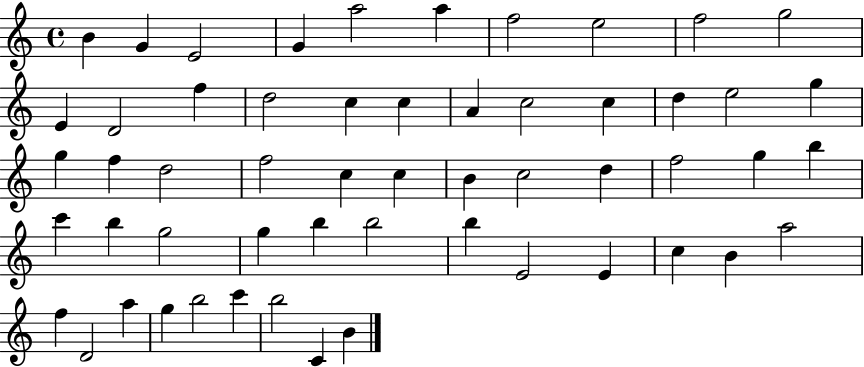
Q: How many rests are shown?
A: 0